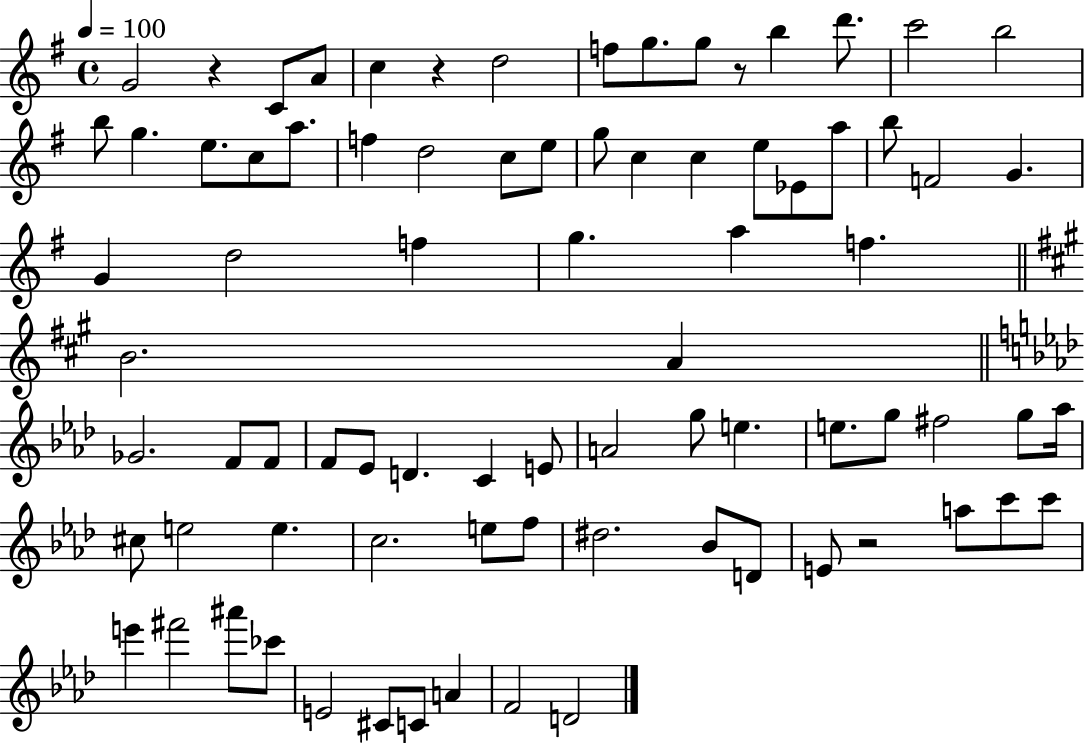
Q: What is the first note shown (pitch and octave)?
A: G4